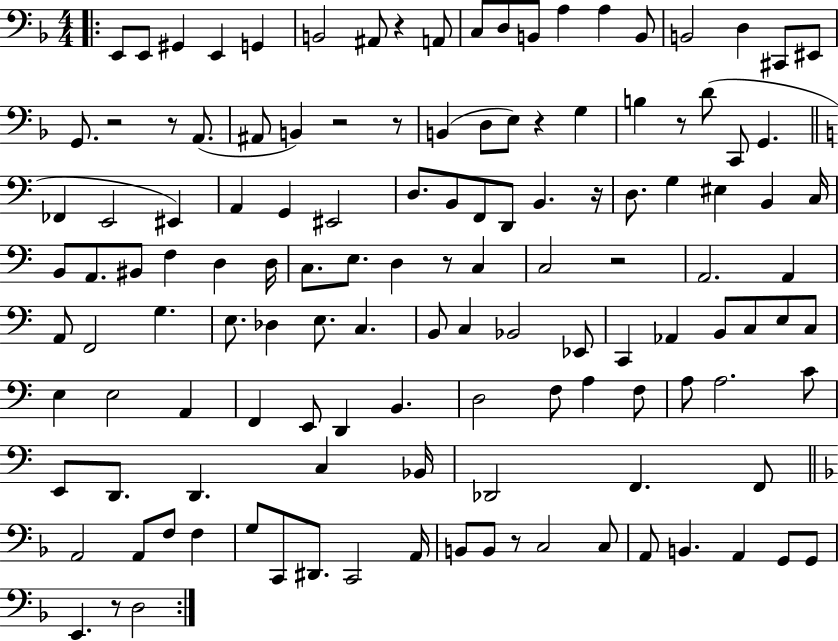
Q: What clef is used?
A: bass